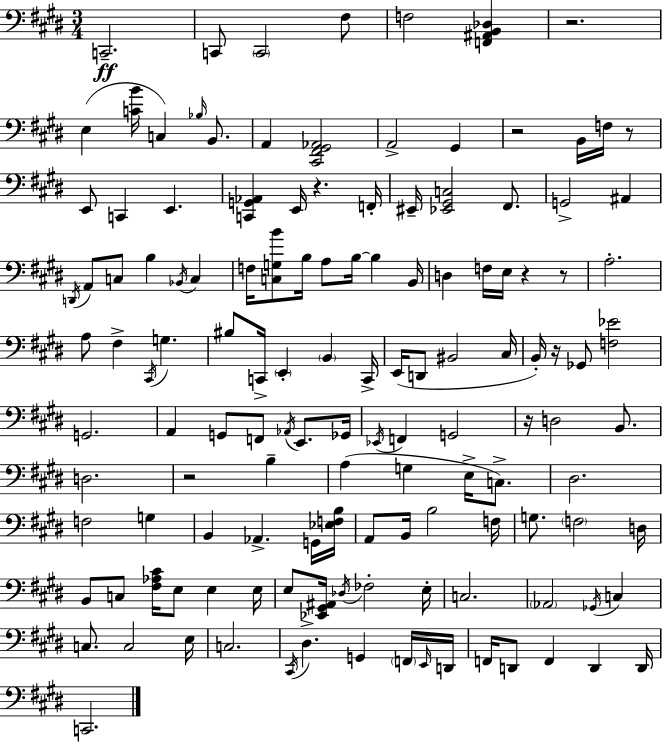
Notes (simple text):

C2/h. C2/e C2/h F#3/e F3/h [F2,A#2,B2,Db3]/q R/h. E3/q [C4,B4]/s C3/q {Bb3/s} B2/e. A2/q [C#2,F#2,G#2,Ab2]/h A2/h G#2/q R/h B2/s F3/s R/e E2/e C2/q E2/q. [C2,G2,Ab2]/q E2/s R/q. F2/s E#2/s [Eb2,G#2,C3]/h F#2/e. G2/h A#2/q {D2/s} A2/e C3/e B3/q {Bb2/s} C3/q F3/s [C3,G3,B4]/e B3/s A3/e B3/s B3/q B2/s D3/q F3/s E3/s R/q R/e A3/h. A3/e F#3/q {C#2/s} G3/q. B#3/e C2/s E2/q B2/q C2/s E2/s D2/e B#2/h C#3/s B2/s R/s Gb2/e [F3,Eb4]/h G2/h. A2/q G2/e F2/e {Ab2/s} E2/e. Gb2/s {Eb2/s} F2/q G2/h R/s D3/h B2/e. D3/h. R/h B3/q A3/q G3/q E3/s C3/e. D#3/h. F3/h G3/q B2/q Ab2/q. G2/s [Eb3,F3,B3]/s A2/e B2/s B3/h F3/s G3/e. F3/h D3/s B2/e C3/e [F#3,Ab3,C#4]/s E3/e E3/q E3/s E3/e [Eb2,G#2,A#2]/s {Db3/s} Fb3/h E3/s C3/h. Ab2/h {Gb2/s} C3/q C3/e. C3/h E3/s C3/h. {C#2/s} D#3/q. G2/q F2/s {E2/s} D2/s F2/s D2/e F2/q D2/q D2/s C2/h.